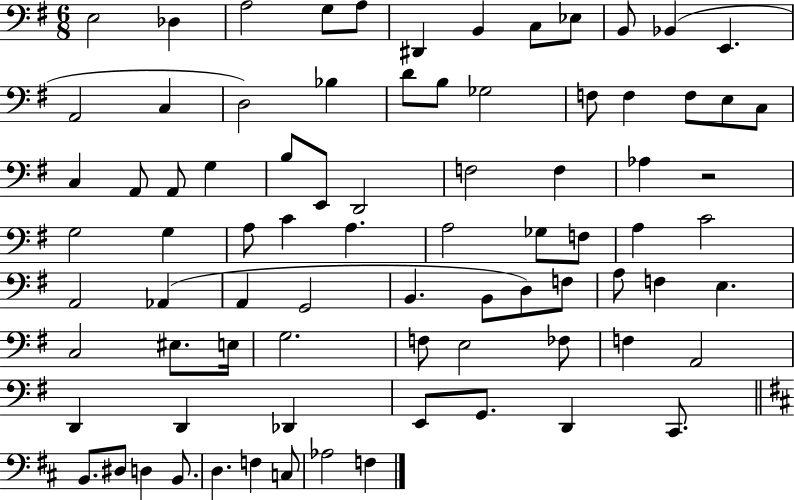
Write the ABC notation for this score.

X:1
T:
M:6/8
L:1/8
K:G clef=bass
E,4 _D,2 | A,4 G, A, | ^D,,2 B,,2 C, _E, | B,, (_B,,2 E,,3 |
A,,4 C,2 | D,4) _B,2 | D B, _G,4 | =F, =F,2 =F, E, C, |
C,2 A,, A,, G,2 | B, E,, D,,4 | =F,4 =F,2 | _A,2 z4 |
G,4 G,2 | A, C2 A,3 | A,4 _G, =F, | A,2 C4 |
A,,4 (_A,,2 | A,,2 G,,4 | B,,3 B,, D,) =F, | A, =F,2 E,3 |
C,4 ^E,3/2 =E,/2 | G,6 | =F, E,4 _F, | =F,2 A,,4 |
D,,2 D,,2 _D,,2 | E,, G,,3/2 D,,2 C,,3/2 ||
K:Bm clef=bass
B,,3/2 ^D, =D,2 B,,3/2 | D,3 =F,2 =C, | _A,4 =F,2 |]